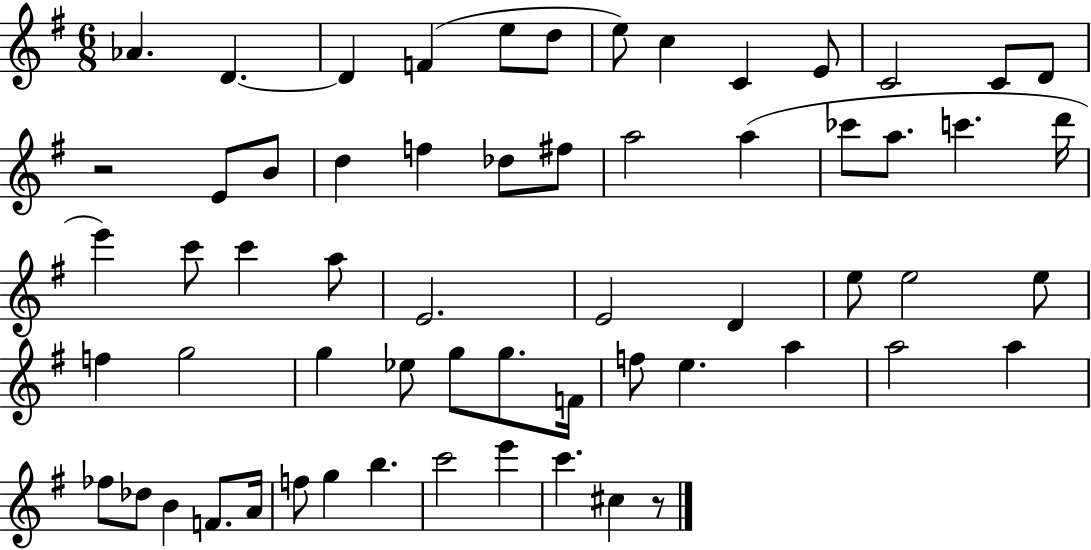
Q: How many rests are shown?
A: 2